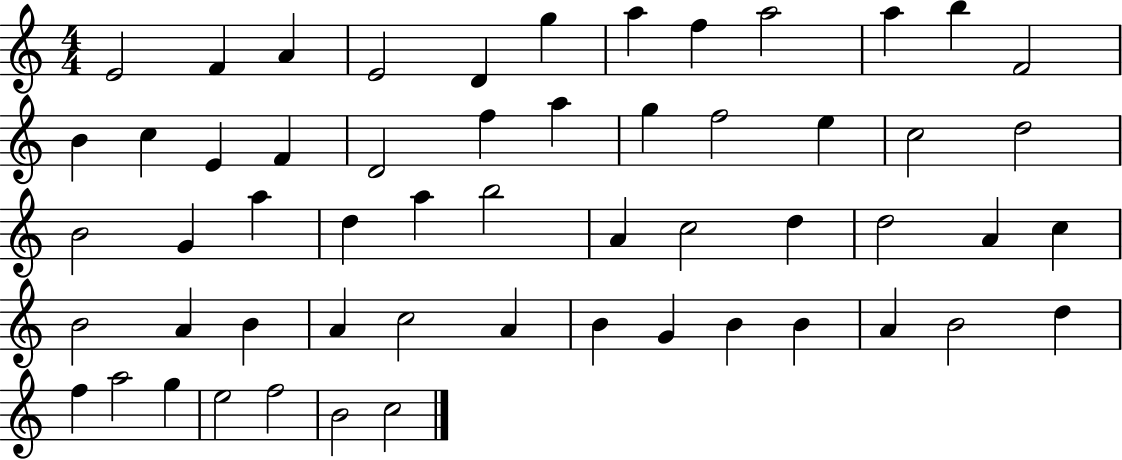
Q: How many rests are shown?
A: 0